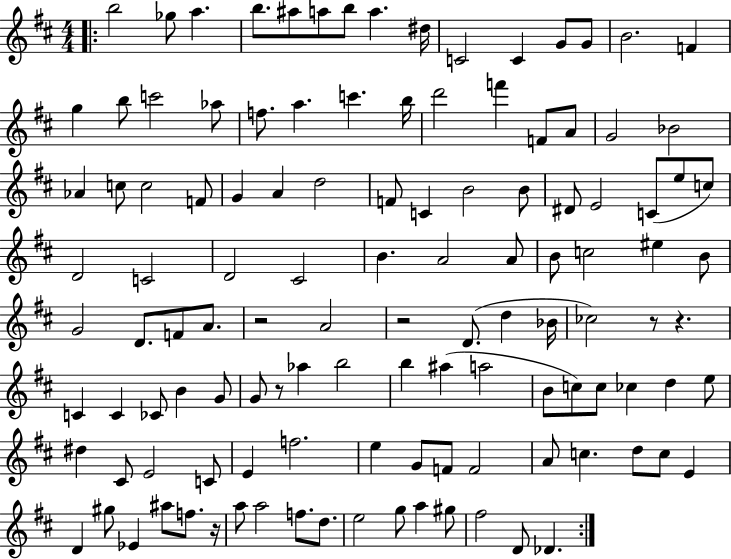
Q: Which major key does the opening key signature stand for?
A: D major